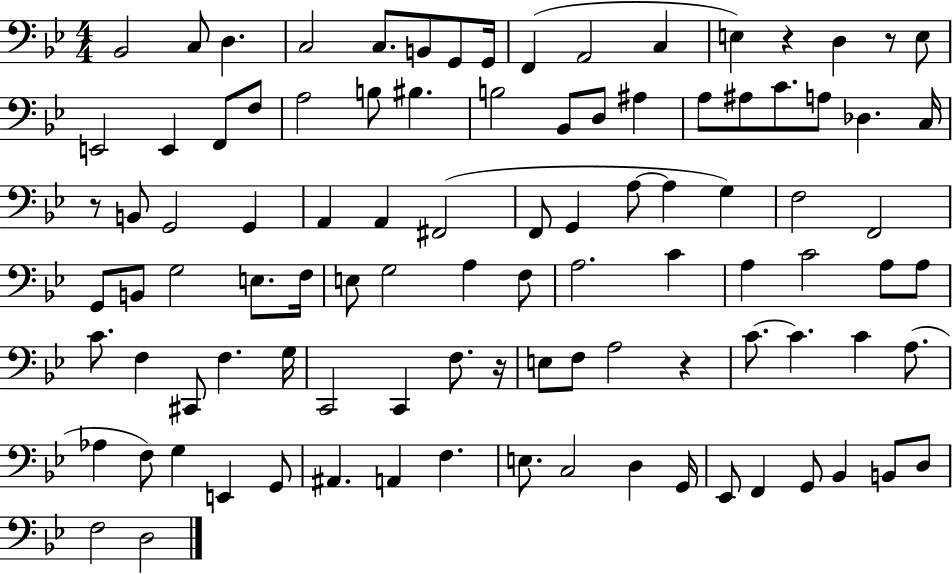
Bb2/h C3/e D3/q. C3/h C3/e. B2/e G2/e G2/s F2/q A2/h C3/q E3/q R/q D3/q R/e E3/e E2/h E2/q F2/e F3/e A3/h B3/e B#3/q. B3/h Bb2/e D3/e A#3/q A3/e A#3/e C4/e. A3/e Db3/q. C3/s R/e B2/e G2/h G2/q A2/q A2/q F#2/h F2/e G2/q A3/e A3/q G3/q F3/h F2/h G2/e B2/e G3/h E3/e. F3/s E3/e G3/h A3/q F3/e A3/h. C4/q A3/q C4/h A3/e A3/e C4/e. F3/q C#2/e F3/q. G3/s C2/h C2/q F3/e. R/s E3/e F3/e A3/h R/q C4/e. C4/q. C4/q A3/e. Ab3/q F3/e G3/q E2/q G2/e A#2/q. A2/q F3/q. E3/e. C3/h D3/q G2/s Eb2/e F2/q G2/e Bb2/q B2/e D3/e F3/h D3/h